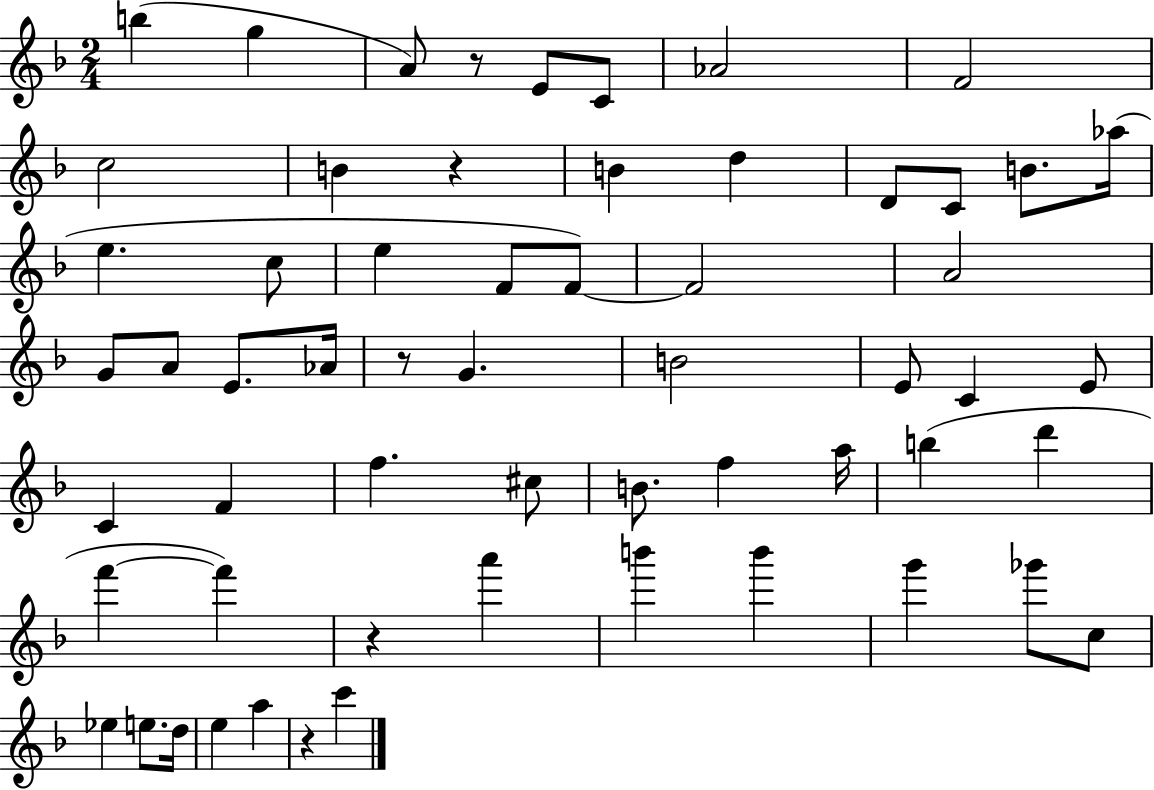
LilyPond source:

{
  \clef treble
  \numericTimeSignature
  \time 2/4
  \key f \major
  b''4( g''4 | a'8) r8 e'8 c'8 | aes'2 | f'2 | \break c''2 | b'4 r4 | b'4 d''4 | d'8 c'8 b'8. aes''16( | \break e''4. c''8 | e''4 f'8 f'8~) | f'2 | a'2 | \break g'8 a'8 e'8. aes'16 | r8 g'4. | b'2 | e'8 c'4 e'8 | \break c'4 f'4 | f''4. cis''8 | b'8. f''4 a''16 | b''4( d'''4 | \break f'''4~ f'''4) | r4 a'''4 | b'''4 b'''4 | g'''4 ges'''8 c''8 | \break ees''4 e''8. d''16 | e''4 a''4 | r4 c'''4 | \bar "|."
}